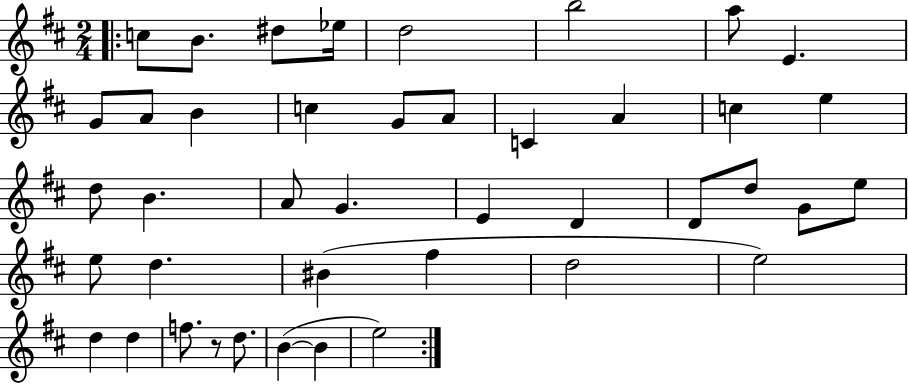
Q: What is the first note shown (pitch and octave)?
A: C5